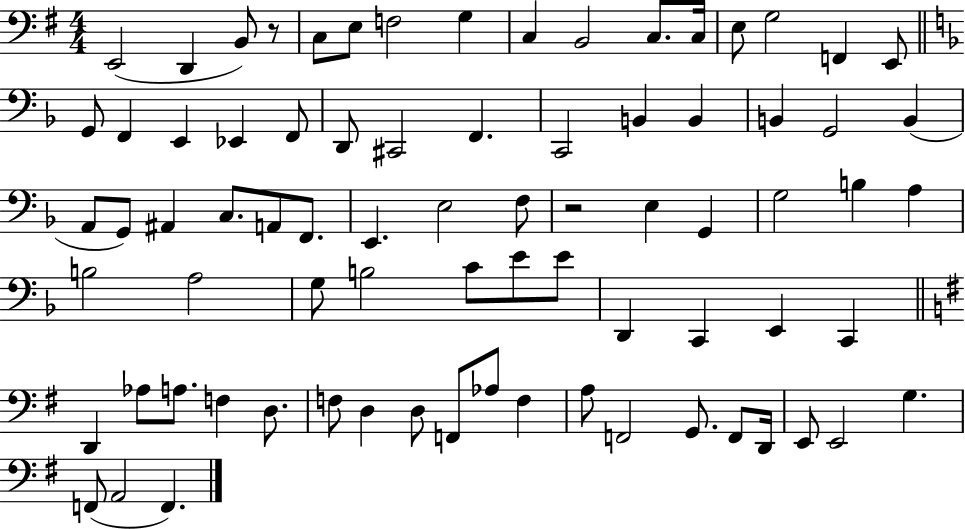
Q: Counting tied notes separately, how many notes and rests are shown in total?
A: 78